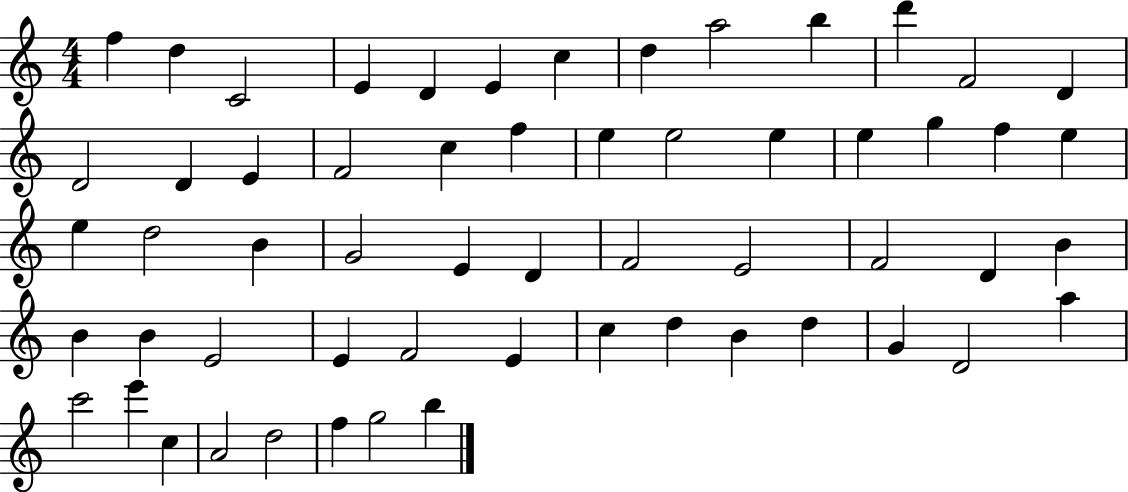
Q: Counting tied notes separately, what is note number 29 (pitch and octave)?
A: B4